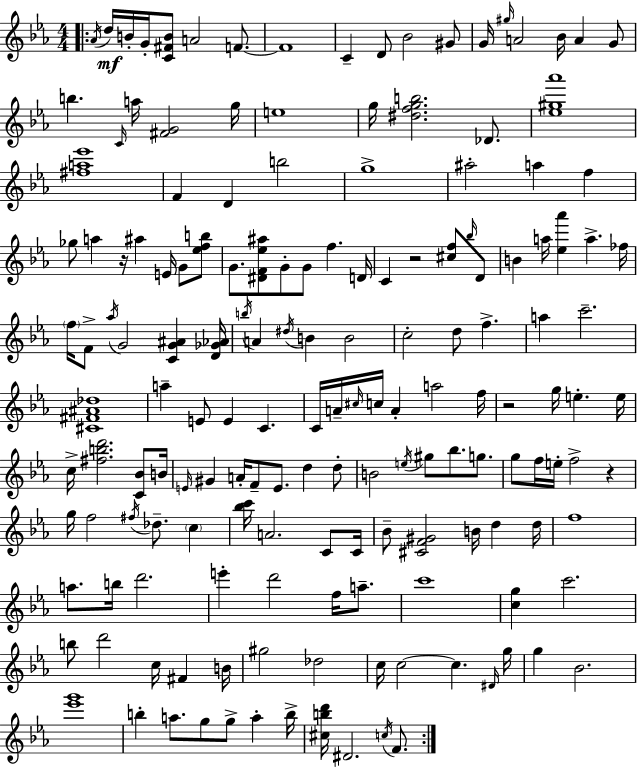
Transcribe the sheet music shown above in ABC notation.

X:1
T:
M:4/4
L:1/8
K:Cm
|: {/A/2} !mf!d/2 .=B/2 .G/2 [C^F=B] =A4 =F3/2- | F8 | !tenuto!C2 D B4 ^G | G/2 {^g/2} =A4 B/2 =A2 =G |
=b3 {C/2} =a/2 [^FG]4 g/2 | =e8 | g/2 [^dfg=b]6 _D3/2 | [e^ga']8 |
[^f=ae']8 | F2 D2 =b4 | !accent!g8 | .^a4 =a2 f2 |
_g =a2 z/2 ^a2 =E/2 =G [_ef=b] | G3/2 [^DFe^a] .G G f3 =D/2 | C2 z4 [^cf] {b/2} D | =B2 =a/2 [e_a']2 !accent!=a3 _f/2 |
f/2 !accent!F {/a/2} G4 [CG^A]2 [D_G_A]/2 | {/=b/2} =A2 {/^d/2} =B2 =B4 | .c4 d !accent!f3 | =a2 !tenuto!c'6 |
[^C^F^A_d]8 | !tenuto!=a2 =E =E2 C3 | C/2 !tenuto!=A/2 {^c/2} =c/2 .=A2 =a4 f/2 | z4 g/2 .=e3 =e/2 |
!accent!c/2 [^f=bd']6 [C_B] =B/2 | {=E/2} ^G2 .=A/2 !tenuto!F =E3/2 d2 .d | =B4 {/=e/2} ^g _b3/2 =g3/2 | g f/2 .=e/2 !accent!f4 z2 |
g/2 f4 {/^f/2} !tenuto!_d3/2 c2 | [bc']/2 =A6 C C/2 | !tenuto!B [^CF^G]4 =B/2 d2 d/2 | f8 |
=a3/2 =b/2 d'6 | .=e'2 d'4 f/2 !tenuto!=a3/2 | c'8 | [cg]2 c'6 |
=b d'4 c/2 ^F2 =B/2 | ^g4 _d4 | c/2 c4- c3 {^D/2} g/2 | g2 B6 |
[e'g']8 | .=b2 =a3/2 g !accent!g .=a2 !accent!=b/2 | [^c=bd']/2 ^D6 {/=c/2} F3/2 :|